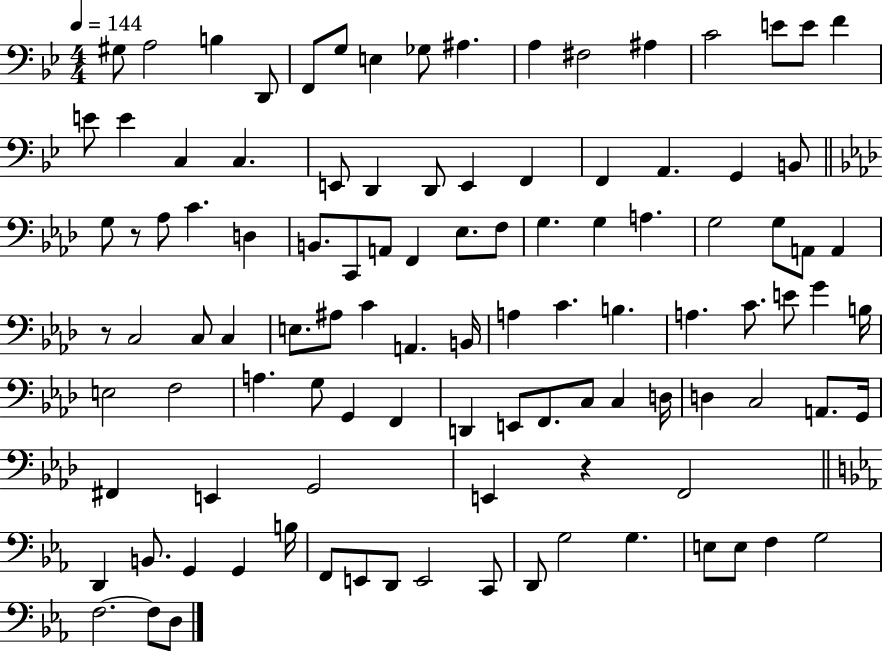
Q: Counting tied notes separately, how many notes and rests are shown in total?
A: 106